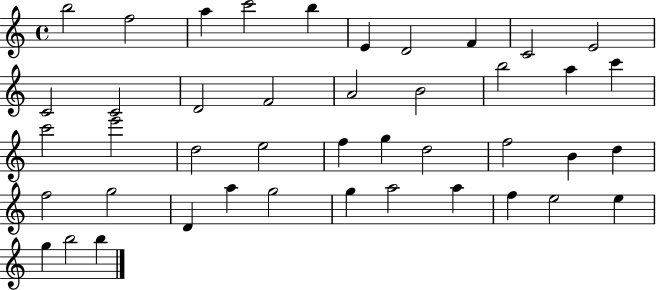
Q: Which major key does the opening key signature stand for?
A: C major